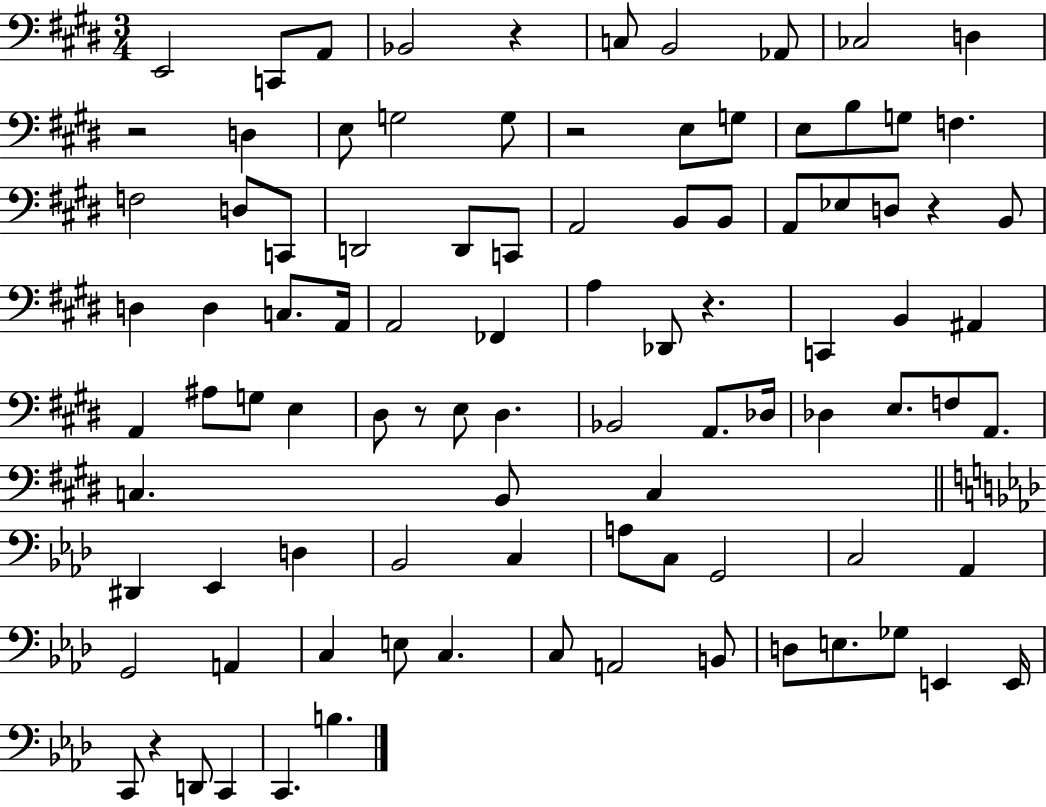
X:1
T:
M:3/4
L:1/8
K:E clef=bass
E,,4 =C,, A,, | _B,,4 z2 | =C, B,,4 _A,, | _C,4 =D,2 |
z4 =D,2 | E, =G,4 =G, | z4 E, =G, | E, B, =G, =F,3 |
=F,4 =D, =C,, | =D,,4 =D,, =C,, | A,,4 B,, B,, | A,, _E, =D, z2 B,, |
=D,2 =D,2 =C,3/2 A,,/2 | A,,4 _F,,2 | A,2 _D,, z3 | =C,,2 B,,2 ^A,,2 |
A,,2 ^A, =G, E,2 | D, z E, D,3 | _B,,4 A,,3/2 _D,/2 | _D,2 E,3/2 =F, A,,3/2 |
=C,3 B,, =C,2 ||
K:Ab clef=bass
^D,,2 E,,2 =D,2 | B,,4 C,2 | =A, C, G,,4 | C,4 A,,2 |
G,,4 =A,,2 | C,2 =E, C,3 | C, =A,,4 =B,, | =D, =E,3/2 _G, =E,,2 =E,,/2 |
C,, z2 =D,, C,,2 | C,,3 =B,3 |]